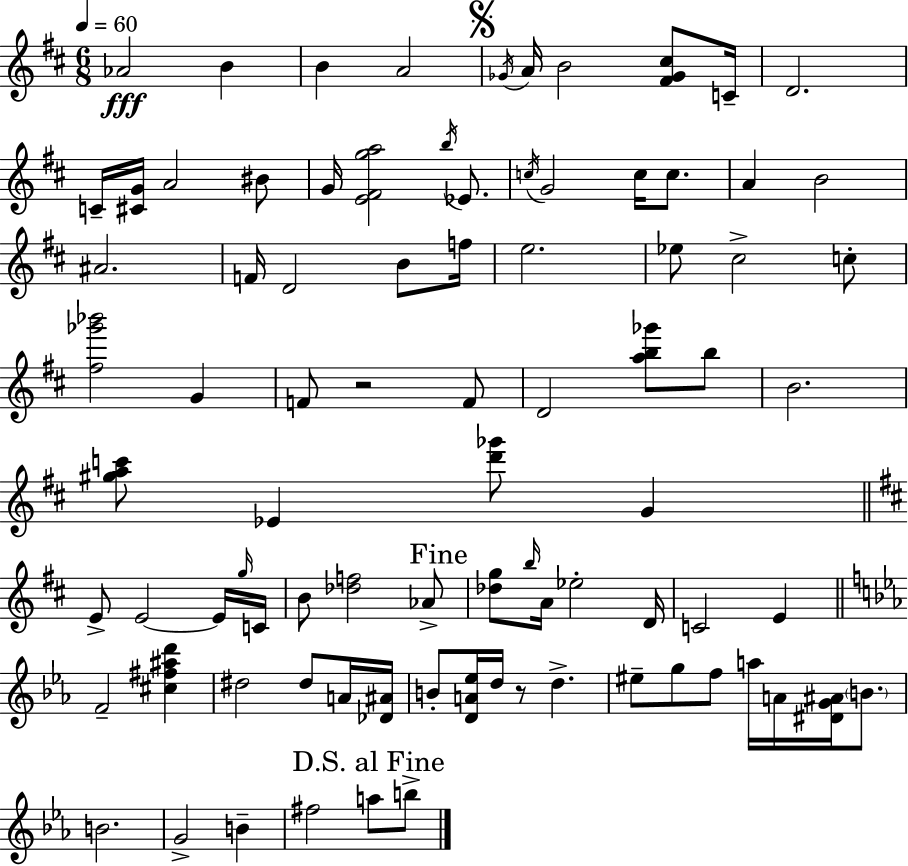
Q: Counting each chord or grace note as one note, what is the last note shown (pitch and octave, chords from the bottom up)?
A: B5